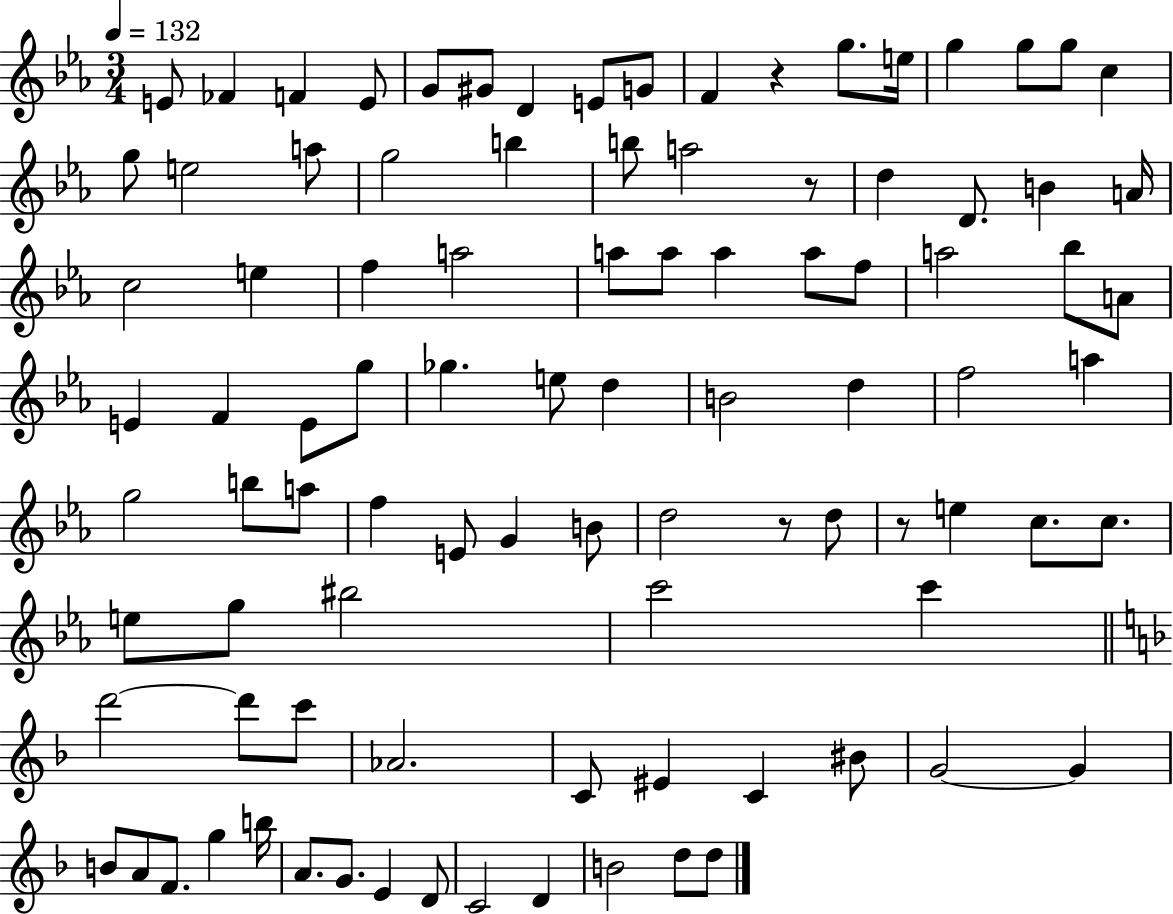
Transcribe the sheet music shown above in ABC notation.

X:1
T:
M:3/4
L:1/8
Q:1/4=132
K:Eb
=E _F2 =F2 =E | G ^G D2 =E =G | F2 z2 g3/2 =e/2 | g2 g g c2 |
g =e4 =a | g4 =b2 | =b =a4 z | d2 D3/2 =B2 =A/2 |
c4 =e2 | f2 =a4 | =a =a =a2 =a f | =a4 b =A |
=E2 F2 =E g | _g3 =e d2 | =B4 d2 | f4 =a2 |
g4 =b =a | f2 =E G2 =B | d4 z d | z =e2 c3/2 c3/2 |
=e g ^b4 | c'4 c'2 ||
K:Dm
d'4- d' c' | _A6 | C ^E2 C2 ^B | G4- G2 |
=B A F3/2 g2 =b/2 | A3/2 G3/2 E2 D | C4 D2 | =B4 d d |]